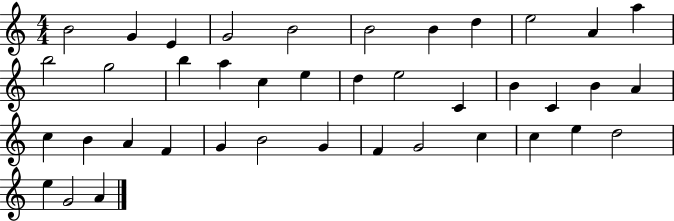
B4/h G4/q E4/q G4/h B4/h B4/h B4/q D5/q E5/h A4/q A5/q B5/h G5/h B5/q A5/q C5/q E5/q D5/q E5/h C4/q B4/q C4/q B4/q A4/q C5/q B4/q A4/q F4/q G4/q B4/h G4/q F4/q G4/h C5/q C5/q E5/q D5/h E5/q G4/h A4/q